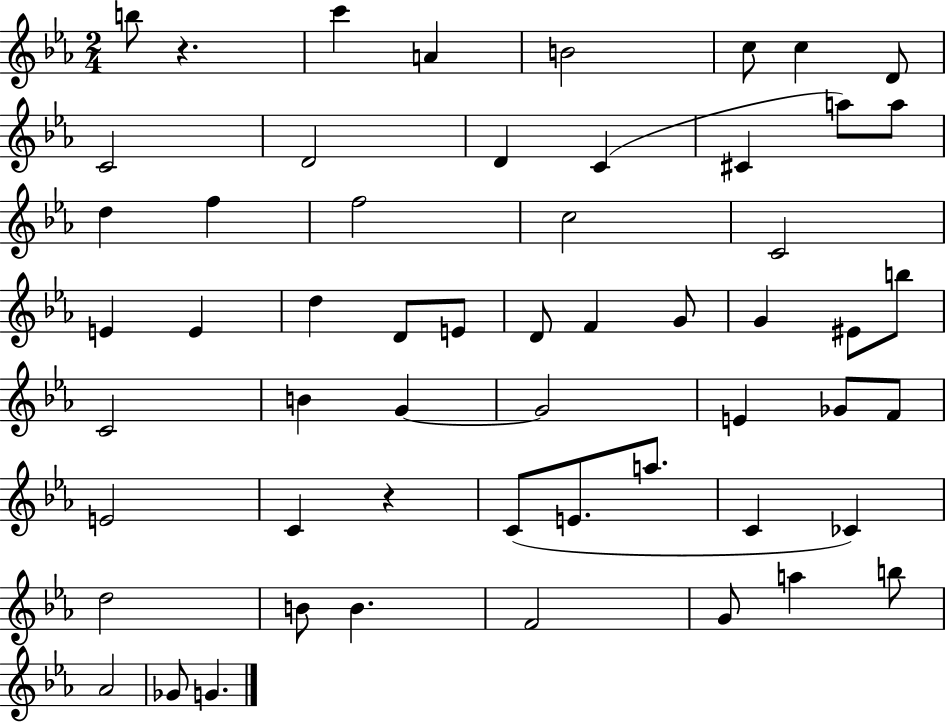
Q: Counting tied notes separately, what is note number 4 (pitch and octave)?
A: B4